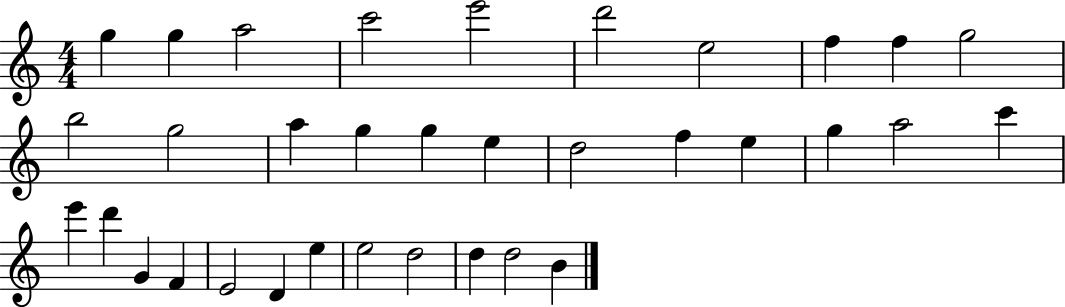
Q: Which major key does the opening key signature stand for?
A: C major